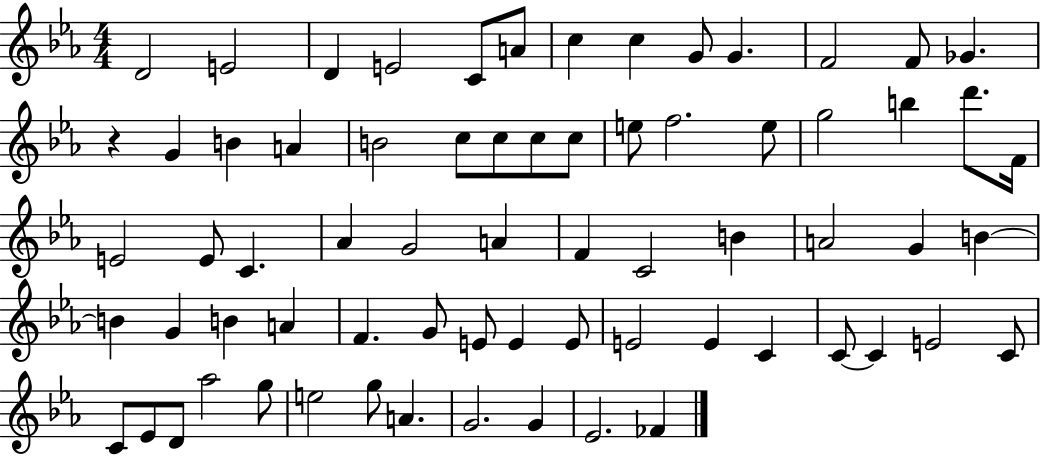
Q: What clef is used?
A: treble